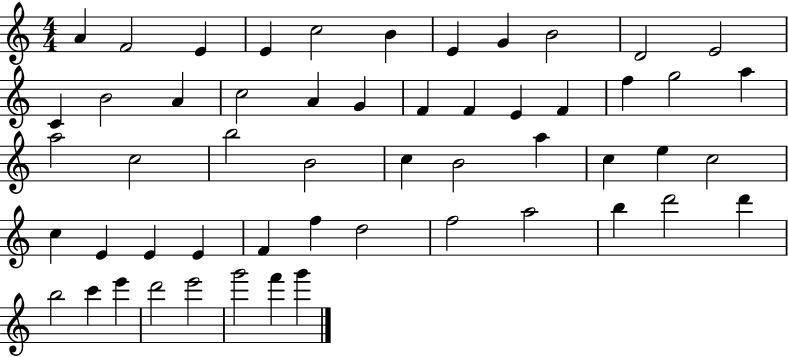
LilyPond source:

{
  \clef treble
  \numericTimeSignature
  \time 4/4
  \key c \major
  a'4 f'2 e'4 | e'4 c''2 b'4 | e'4 g'4 b'2 | d'2 e'2 | \break c'4 b'2 a'4 | c''2 a'4 g'4 | f'4 f'4 e'4 f'4 | f''4 g''2 a''4 | \break a''2 c''2 | b''2 b'2 | c''4 b'2 a''4 | c''4 e''4 c''2 | \break c''4 e'4 e'4 e'4 | f'4 f''4 d''2 | f''2 a''2 | b''4 d'''2 d'''4 | \break b''2 c'''4 e'''4 | d'''2 e'''2 | g'''2 f'''4 g'''4 | \bar "|."
}